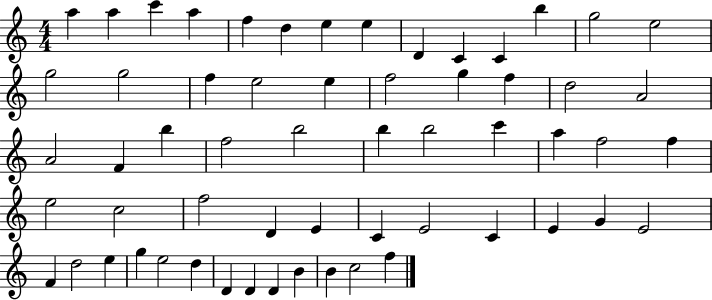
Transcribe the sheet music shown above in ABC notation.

X:1
T:
M:4/4
L:1/8
K:C
a2 a2 c'2 a2 | f2 d2 e2 e2 | D2 C2 C2 b2 | g4 e4 |
g4 g4 | f2 e4 e2 | f4 g2 f2 | d4 A4 |
A4 F2 b2 | f4 b4 | b2 b4 c'2 | a2 f4 f2 |
e4 c4 | f4 D2 E2 | C2 E4 C2 | E2 G2 E4 |
F2 d4 e2 | g2 e4 d2 | D2 D2 D2 B2 | B2 c4 f2 |]